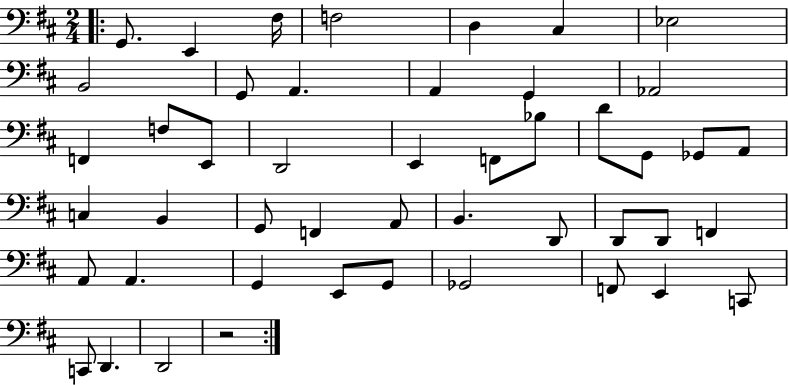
G2/e. E2/q F#3/s F3/h D3/q C#3/q Eb3/h B2/h G2/e A2/q. A2/q G2/q Ab2/h F2/q F3/e E2/e D2/h E2/q F2/e Bb3/e D4/e G2/e Gb2/e A2/e C3/q B2/q G2/e F2/q A2/e B2/q. D2/e D2/e D2/e F2/q A2/e A2/q. G2/q E2/e G2/e Gb2/h F2/e E2/q C2/e C2/e D2/q. D2/h R/h